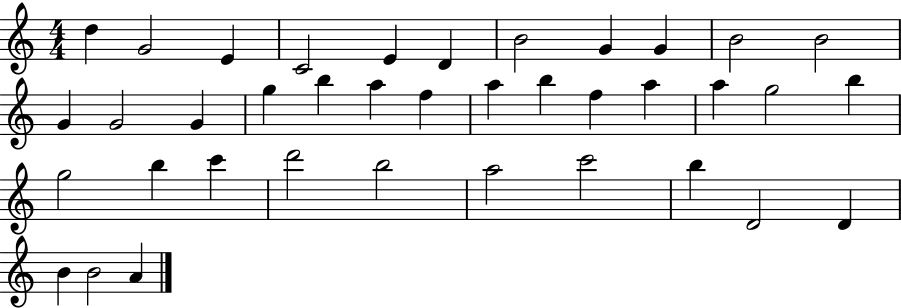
D5/q G4/h E4/q C4/h E4/q D4/q B4/h G4/q G4/q B4/h B4/h G4/q G4/h G4/q G5/q B5/q A5/q F5/q A5/q B5/q F5/q A5/q A5/q G5/h B5/q G5/h B5/q C6/q D6/h B5/h A5/h C6/h B5/q D4/h D4/q B4/q B4/h A4/q